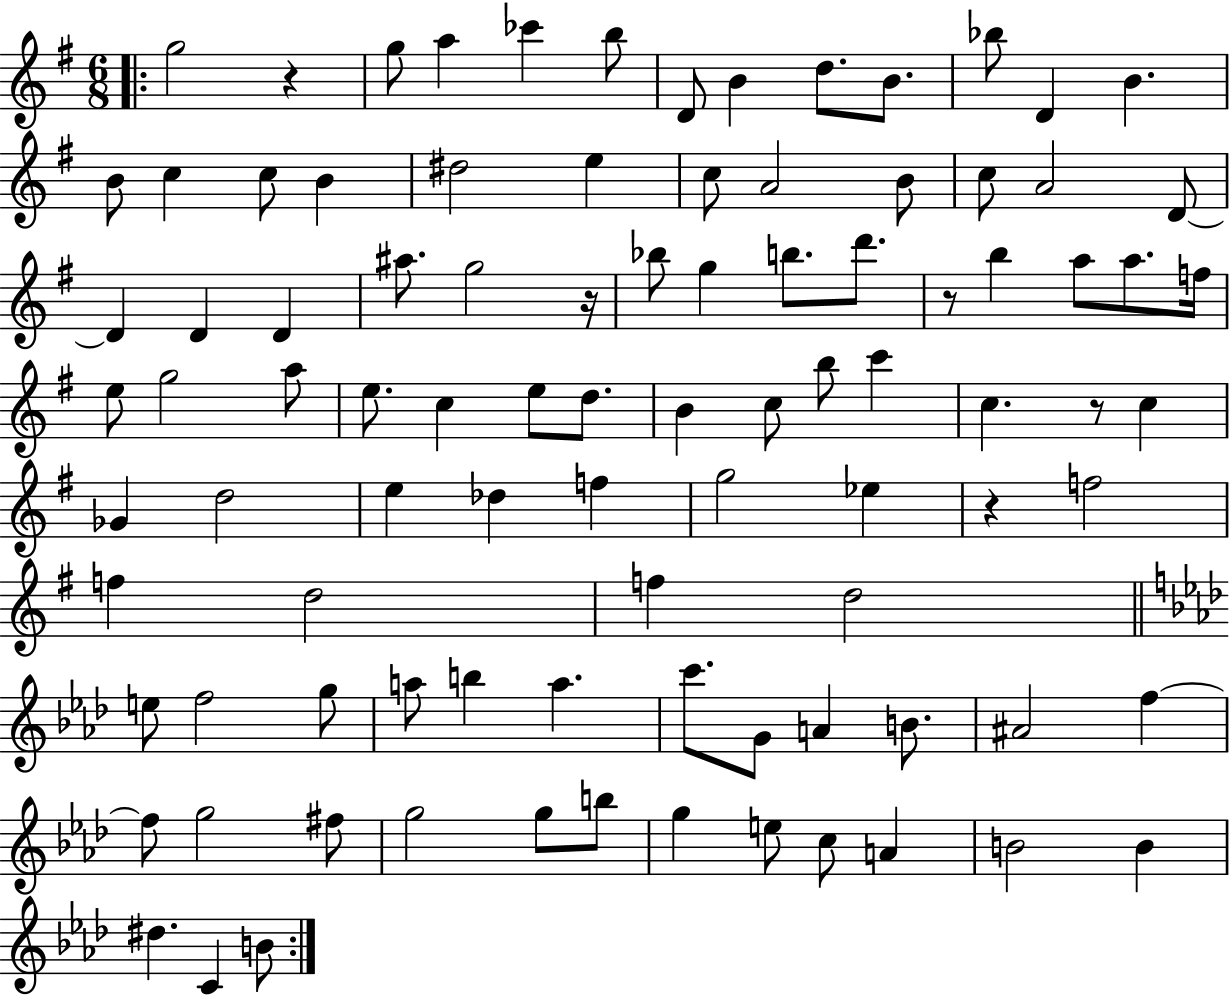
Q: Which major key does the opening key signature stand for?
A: G major